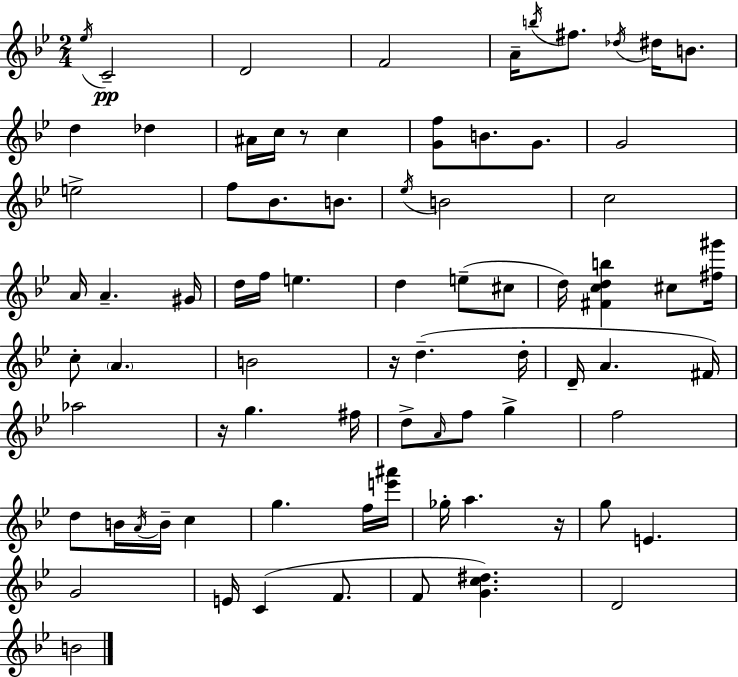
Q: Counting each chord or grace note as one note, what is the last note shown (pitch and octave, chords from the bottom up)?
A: B4